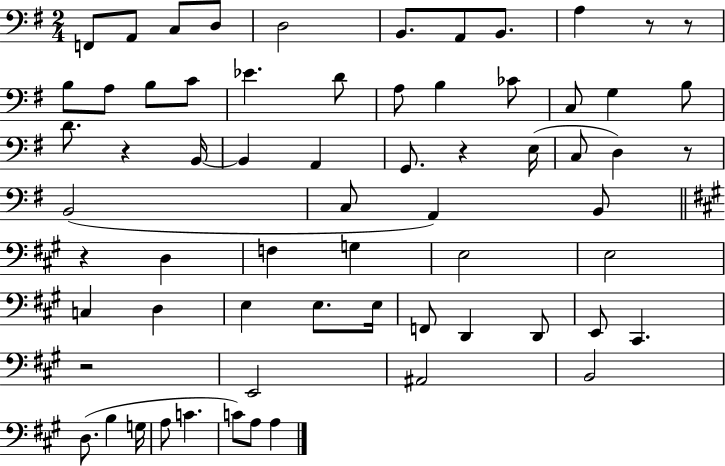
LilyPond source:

{
  \clef bass
  \numericTimeSignature
  \time 2/4
  \key g \major
  f,8 a,8 c8 d8 | d2 | b,8. a,8 b,8. | a4 r8 r8 | \break b8 a8 b8 c'8 | ees'4. d'8 | a8 b4 ces'8 | c8 g4 b8 | \break d'8. r4 b,16~ | b,4 a,4 | g,8. r4 e16( | c8 d4) r8 | \break b,2( | c8 a,4) b,8 | \bar "||" \break \key a \major r4 d4 | f4 g4 | e2 | e2 | \break c4 d4 | e4 e8. e16 | f,8 d,4 d,8 | e,8 cis,4. | \break r2 | e,2 | ais,2 | b,2 | \break d8.( b4 g16 | a8 c'4. | c'8) a8 a4 | \bar "|."
}